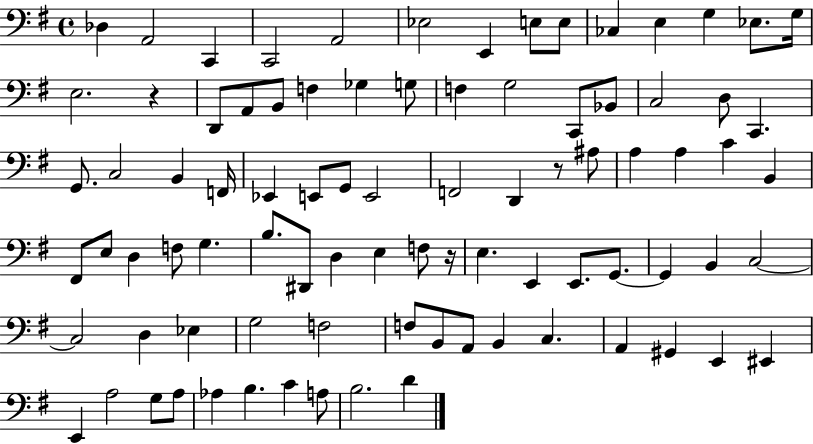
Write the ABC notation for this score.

X:1
T:
M:C
L:1/8
K:G clef=bass
_D,2 A,,4 C,,2 | C,,4 A,,4 | _E,4 =E,,2 =E, =E, | _C,2 E,2 G,2 _E,3/2 G,/2 |
E,6 z2 | D,, A,, B,, =F,2 _G,2 =G, | =F,2 G,4 C,, _B,, | C,4 D, C,,3 |
G,,3/2 C,4 B,,2 =F,,/2 | _E,,2 =E,, G,, =E,,4 | =F,,4 D,,2 z ^A, | A,2 A,2 C2 B,,2 |
F,, E, D,2 =F, G,3 | B,3/2 ^D,, =D,2 E,2 =F, z/2 | E,3 E,,2 E,,3/2 G,,3/2- | G,,2 B,,2 C,4- |
C,4 D,2 _E,2 | G,4 =F,4 | =F, B,, A,, B,,2 C,3 | A,,2 ^G,,2 E,,2 ^E,,2 |
E,,2 A,4 G, A, | _A,2 B,3 C2 =A, | B,6 D2 |]